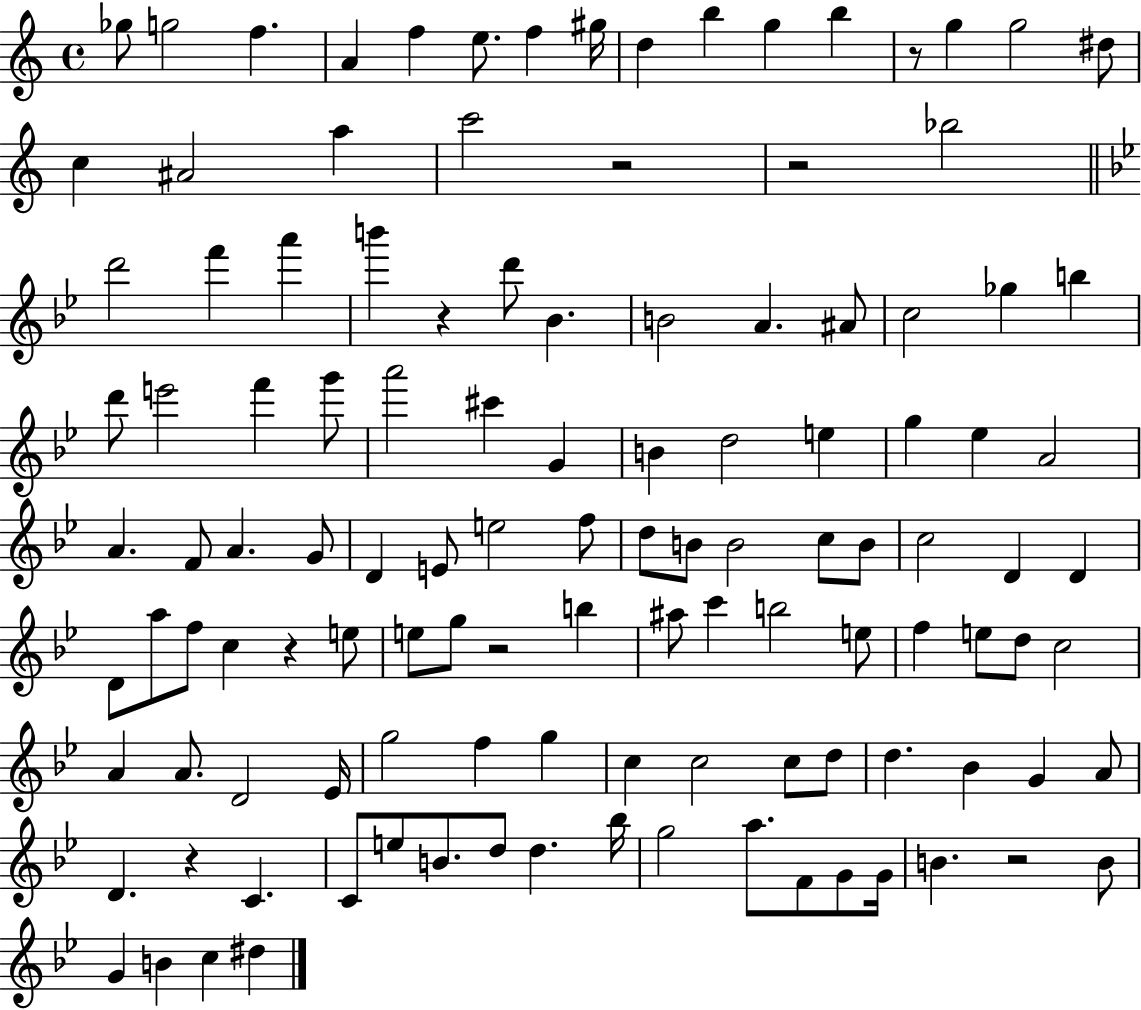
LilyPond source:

{
  \clef treble
  \time 4/4
  \defaultTimeSignature
  \key c \major
  ges''8 g''2 f''4. | a'4 f''4 e''8. f''4 gis''16 | d''4 b''4 g''4 b''4 | r8 g''4 g''2 dis''8 | \break c''4 ais'2 a''4 | c'''2 r2 | r2 bes''2 | \bar "||" \break \key bes \major d'''2 f'''4 a'''4 | b'''4 r4 d'''8 bes'4. | b'2 a'4. ais'8 | c''2 ges''4 b''4 | \break d'''8 e'''2 f'''4 g'''8 | a'''2 cis'''4 g'4 | b'4 d''2 e''4 | g''4 ees''4 a'2 | \break a'4. f'8 a'4. g'8 | d'4 e'8 e''2 f''8 | d''8 b'8 b'2 c''8 b'8 | c''2 d'4 d'4 | \break d'8 a''8 f''8 c''4 r4 e''8 | e''8 g''8 r2 b''4 | ais''8 c'''4 b''2 e''8 | f''4 e''8 d''8 c''2 | \break a'4 a'8. d'2 ees'16 | g''2 f''4 g''4 | c''4 c''2 c''8 d''8 | d''4. bes'4 g'4 a'8 | \break d'4. r4 c'4. | c'8 e''8 b'8. d''8 d''4. bes''16 | g''2 a''8. f'8 g'8 g'16 | b'4. r2 b'8 | \break g'4 b'4 c''4 dis''4 | \bar "|."
}